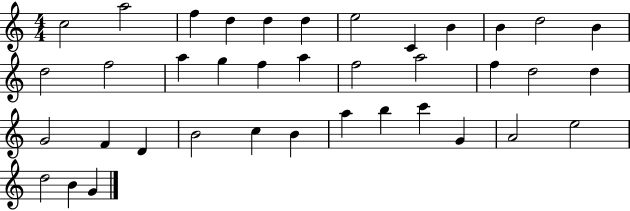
{
  \clef treble
  \numericTimeSignature
  \time 4/4
  \key c \major
  c''2 a''2 | f''4 d''4 d''4 d''4 | e''2 c'4 b'4 | b'4 d''2 b'4 | \break d''2 f''2 | a''4 g''4 f''4 a''4 | f''2 a''2 | f''4 d''2 d''4 | \break g'2 f'4 d'4 | b'2 c''4 b'4 | a''4 b''4 c'''4 g'4 | a'2 e''2 | \break d''2 b'4 g'4 | \bar "|."
}